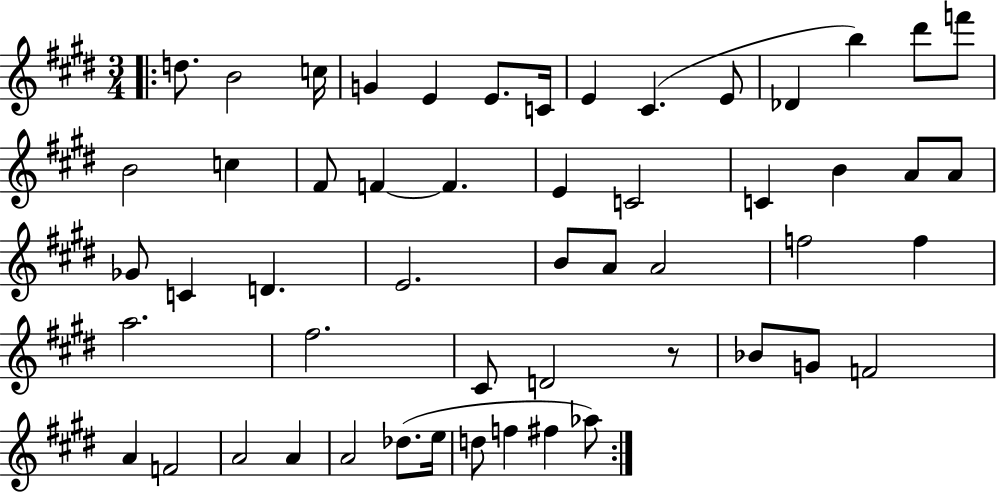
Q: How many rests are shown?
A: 1